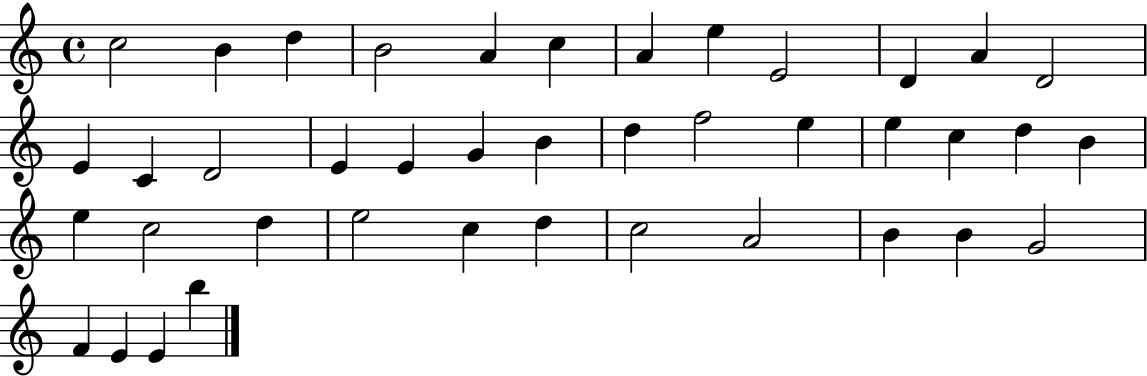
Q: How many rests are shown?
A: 0